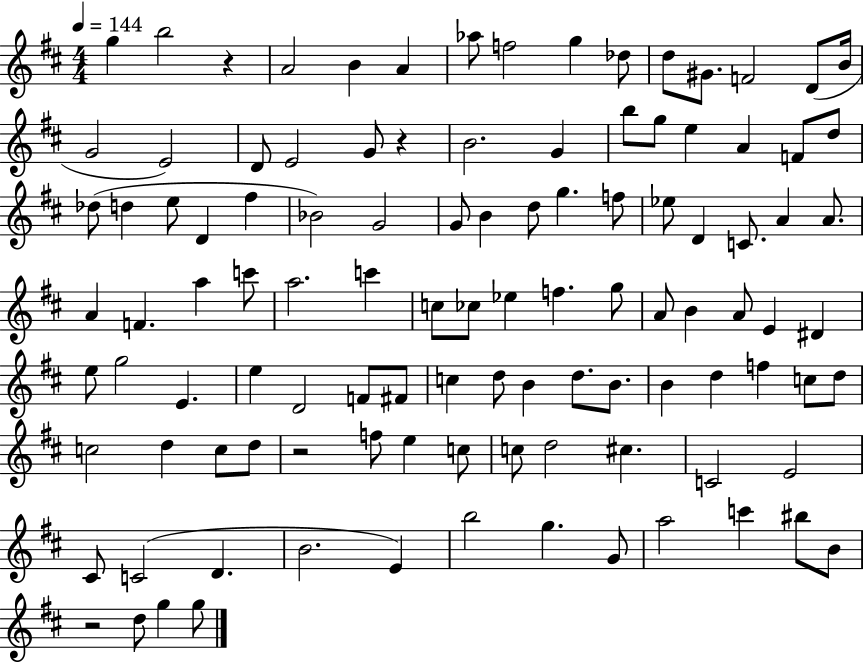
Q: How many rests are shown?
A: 4